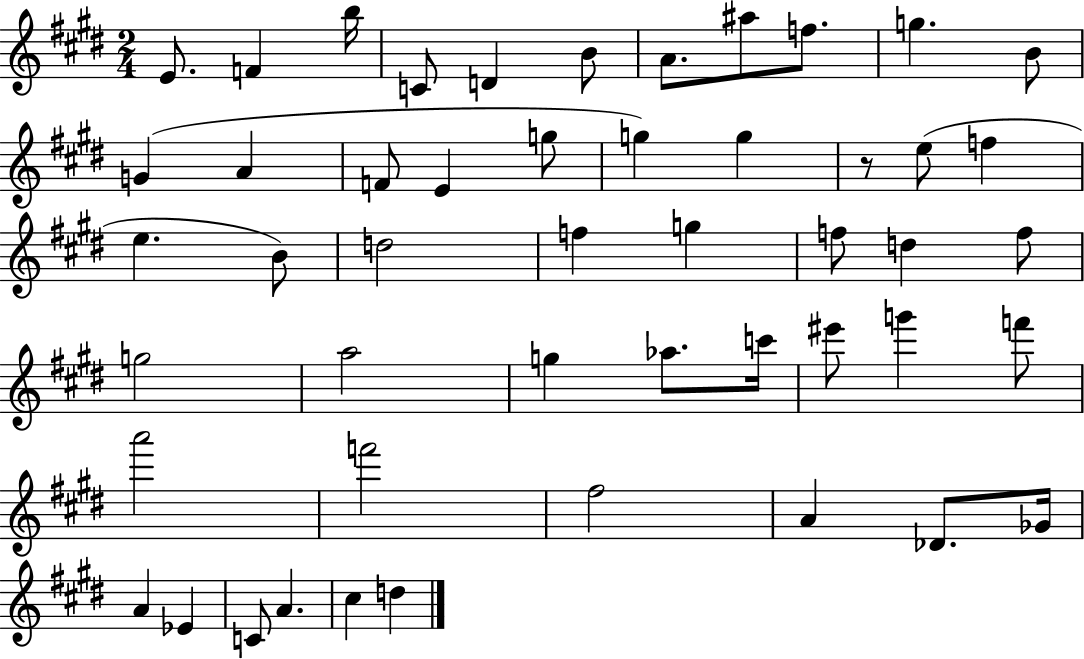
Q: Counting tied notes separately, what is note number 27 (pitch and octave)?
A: D5